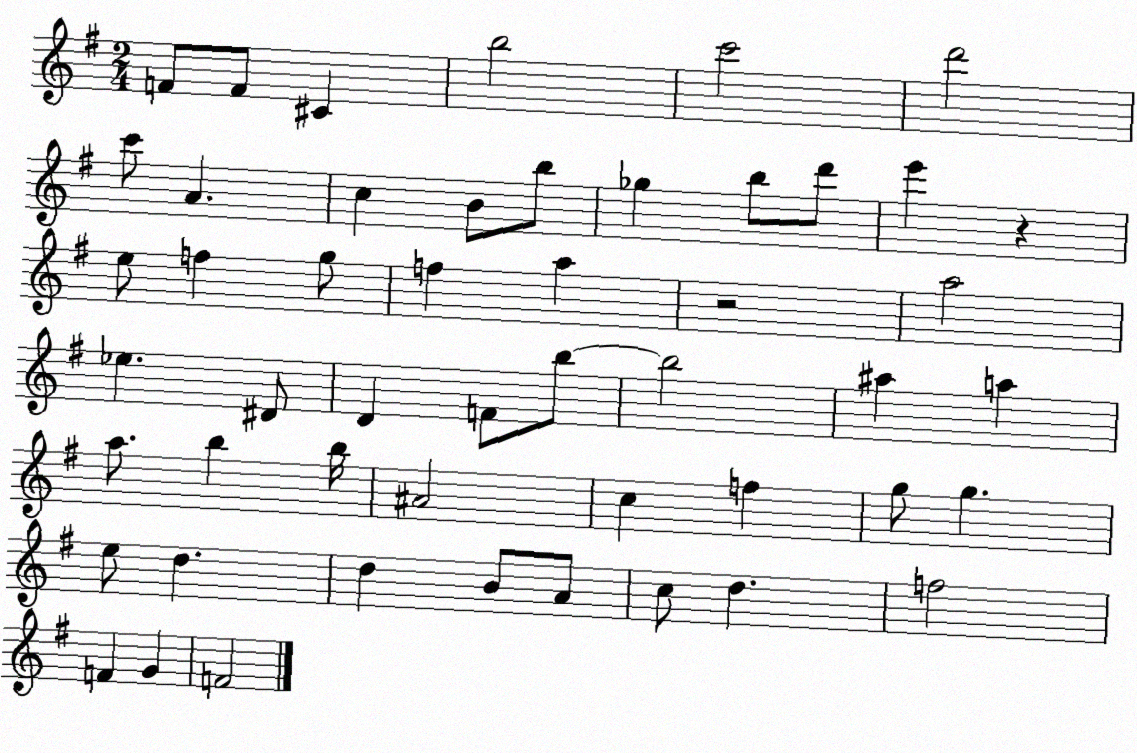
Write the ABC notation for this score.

X:1
T:
M:2/4
L:1/8
K:G
=F =F ^C2 | b4 | c'4 | d'4 |
c' A3 | c2 B b | _g2 b d' | e'2 z2 |
e =f2 g | =f2 a2 | z4 | a4 |
_e3 ^D | D2 =F b- | b4 | ^a2 =a2 |
a3/2 b2 b/2 | ^A4 | c2 =f2 | g g3 |
e d3 | d2 B A | c d3 | =f4 |
=F2 G2 | =F4 |]